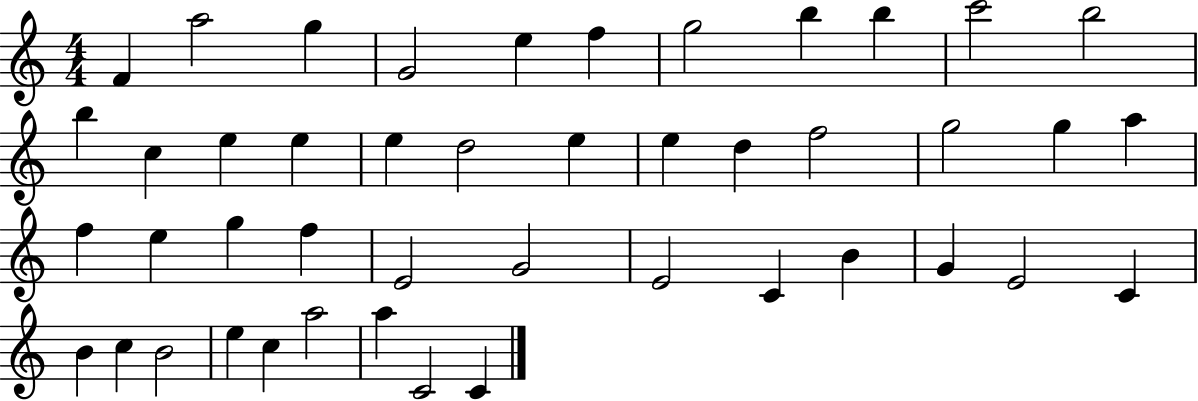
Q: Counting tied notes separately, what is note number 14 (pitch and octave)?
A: E5